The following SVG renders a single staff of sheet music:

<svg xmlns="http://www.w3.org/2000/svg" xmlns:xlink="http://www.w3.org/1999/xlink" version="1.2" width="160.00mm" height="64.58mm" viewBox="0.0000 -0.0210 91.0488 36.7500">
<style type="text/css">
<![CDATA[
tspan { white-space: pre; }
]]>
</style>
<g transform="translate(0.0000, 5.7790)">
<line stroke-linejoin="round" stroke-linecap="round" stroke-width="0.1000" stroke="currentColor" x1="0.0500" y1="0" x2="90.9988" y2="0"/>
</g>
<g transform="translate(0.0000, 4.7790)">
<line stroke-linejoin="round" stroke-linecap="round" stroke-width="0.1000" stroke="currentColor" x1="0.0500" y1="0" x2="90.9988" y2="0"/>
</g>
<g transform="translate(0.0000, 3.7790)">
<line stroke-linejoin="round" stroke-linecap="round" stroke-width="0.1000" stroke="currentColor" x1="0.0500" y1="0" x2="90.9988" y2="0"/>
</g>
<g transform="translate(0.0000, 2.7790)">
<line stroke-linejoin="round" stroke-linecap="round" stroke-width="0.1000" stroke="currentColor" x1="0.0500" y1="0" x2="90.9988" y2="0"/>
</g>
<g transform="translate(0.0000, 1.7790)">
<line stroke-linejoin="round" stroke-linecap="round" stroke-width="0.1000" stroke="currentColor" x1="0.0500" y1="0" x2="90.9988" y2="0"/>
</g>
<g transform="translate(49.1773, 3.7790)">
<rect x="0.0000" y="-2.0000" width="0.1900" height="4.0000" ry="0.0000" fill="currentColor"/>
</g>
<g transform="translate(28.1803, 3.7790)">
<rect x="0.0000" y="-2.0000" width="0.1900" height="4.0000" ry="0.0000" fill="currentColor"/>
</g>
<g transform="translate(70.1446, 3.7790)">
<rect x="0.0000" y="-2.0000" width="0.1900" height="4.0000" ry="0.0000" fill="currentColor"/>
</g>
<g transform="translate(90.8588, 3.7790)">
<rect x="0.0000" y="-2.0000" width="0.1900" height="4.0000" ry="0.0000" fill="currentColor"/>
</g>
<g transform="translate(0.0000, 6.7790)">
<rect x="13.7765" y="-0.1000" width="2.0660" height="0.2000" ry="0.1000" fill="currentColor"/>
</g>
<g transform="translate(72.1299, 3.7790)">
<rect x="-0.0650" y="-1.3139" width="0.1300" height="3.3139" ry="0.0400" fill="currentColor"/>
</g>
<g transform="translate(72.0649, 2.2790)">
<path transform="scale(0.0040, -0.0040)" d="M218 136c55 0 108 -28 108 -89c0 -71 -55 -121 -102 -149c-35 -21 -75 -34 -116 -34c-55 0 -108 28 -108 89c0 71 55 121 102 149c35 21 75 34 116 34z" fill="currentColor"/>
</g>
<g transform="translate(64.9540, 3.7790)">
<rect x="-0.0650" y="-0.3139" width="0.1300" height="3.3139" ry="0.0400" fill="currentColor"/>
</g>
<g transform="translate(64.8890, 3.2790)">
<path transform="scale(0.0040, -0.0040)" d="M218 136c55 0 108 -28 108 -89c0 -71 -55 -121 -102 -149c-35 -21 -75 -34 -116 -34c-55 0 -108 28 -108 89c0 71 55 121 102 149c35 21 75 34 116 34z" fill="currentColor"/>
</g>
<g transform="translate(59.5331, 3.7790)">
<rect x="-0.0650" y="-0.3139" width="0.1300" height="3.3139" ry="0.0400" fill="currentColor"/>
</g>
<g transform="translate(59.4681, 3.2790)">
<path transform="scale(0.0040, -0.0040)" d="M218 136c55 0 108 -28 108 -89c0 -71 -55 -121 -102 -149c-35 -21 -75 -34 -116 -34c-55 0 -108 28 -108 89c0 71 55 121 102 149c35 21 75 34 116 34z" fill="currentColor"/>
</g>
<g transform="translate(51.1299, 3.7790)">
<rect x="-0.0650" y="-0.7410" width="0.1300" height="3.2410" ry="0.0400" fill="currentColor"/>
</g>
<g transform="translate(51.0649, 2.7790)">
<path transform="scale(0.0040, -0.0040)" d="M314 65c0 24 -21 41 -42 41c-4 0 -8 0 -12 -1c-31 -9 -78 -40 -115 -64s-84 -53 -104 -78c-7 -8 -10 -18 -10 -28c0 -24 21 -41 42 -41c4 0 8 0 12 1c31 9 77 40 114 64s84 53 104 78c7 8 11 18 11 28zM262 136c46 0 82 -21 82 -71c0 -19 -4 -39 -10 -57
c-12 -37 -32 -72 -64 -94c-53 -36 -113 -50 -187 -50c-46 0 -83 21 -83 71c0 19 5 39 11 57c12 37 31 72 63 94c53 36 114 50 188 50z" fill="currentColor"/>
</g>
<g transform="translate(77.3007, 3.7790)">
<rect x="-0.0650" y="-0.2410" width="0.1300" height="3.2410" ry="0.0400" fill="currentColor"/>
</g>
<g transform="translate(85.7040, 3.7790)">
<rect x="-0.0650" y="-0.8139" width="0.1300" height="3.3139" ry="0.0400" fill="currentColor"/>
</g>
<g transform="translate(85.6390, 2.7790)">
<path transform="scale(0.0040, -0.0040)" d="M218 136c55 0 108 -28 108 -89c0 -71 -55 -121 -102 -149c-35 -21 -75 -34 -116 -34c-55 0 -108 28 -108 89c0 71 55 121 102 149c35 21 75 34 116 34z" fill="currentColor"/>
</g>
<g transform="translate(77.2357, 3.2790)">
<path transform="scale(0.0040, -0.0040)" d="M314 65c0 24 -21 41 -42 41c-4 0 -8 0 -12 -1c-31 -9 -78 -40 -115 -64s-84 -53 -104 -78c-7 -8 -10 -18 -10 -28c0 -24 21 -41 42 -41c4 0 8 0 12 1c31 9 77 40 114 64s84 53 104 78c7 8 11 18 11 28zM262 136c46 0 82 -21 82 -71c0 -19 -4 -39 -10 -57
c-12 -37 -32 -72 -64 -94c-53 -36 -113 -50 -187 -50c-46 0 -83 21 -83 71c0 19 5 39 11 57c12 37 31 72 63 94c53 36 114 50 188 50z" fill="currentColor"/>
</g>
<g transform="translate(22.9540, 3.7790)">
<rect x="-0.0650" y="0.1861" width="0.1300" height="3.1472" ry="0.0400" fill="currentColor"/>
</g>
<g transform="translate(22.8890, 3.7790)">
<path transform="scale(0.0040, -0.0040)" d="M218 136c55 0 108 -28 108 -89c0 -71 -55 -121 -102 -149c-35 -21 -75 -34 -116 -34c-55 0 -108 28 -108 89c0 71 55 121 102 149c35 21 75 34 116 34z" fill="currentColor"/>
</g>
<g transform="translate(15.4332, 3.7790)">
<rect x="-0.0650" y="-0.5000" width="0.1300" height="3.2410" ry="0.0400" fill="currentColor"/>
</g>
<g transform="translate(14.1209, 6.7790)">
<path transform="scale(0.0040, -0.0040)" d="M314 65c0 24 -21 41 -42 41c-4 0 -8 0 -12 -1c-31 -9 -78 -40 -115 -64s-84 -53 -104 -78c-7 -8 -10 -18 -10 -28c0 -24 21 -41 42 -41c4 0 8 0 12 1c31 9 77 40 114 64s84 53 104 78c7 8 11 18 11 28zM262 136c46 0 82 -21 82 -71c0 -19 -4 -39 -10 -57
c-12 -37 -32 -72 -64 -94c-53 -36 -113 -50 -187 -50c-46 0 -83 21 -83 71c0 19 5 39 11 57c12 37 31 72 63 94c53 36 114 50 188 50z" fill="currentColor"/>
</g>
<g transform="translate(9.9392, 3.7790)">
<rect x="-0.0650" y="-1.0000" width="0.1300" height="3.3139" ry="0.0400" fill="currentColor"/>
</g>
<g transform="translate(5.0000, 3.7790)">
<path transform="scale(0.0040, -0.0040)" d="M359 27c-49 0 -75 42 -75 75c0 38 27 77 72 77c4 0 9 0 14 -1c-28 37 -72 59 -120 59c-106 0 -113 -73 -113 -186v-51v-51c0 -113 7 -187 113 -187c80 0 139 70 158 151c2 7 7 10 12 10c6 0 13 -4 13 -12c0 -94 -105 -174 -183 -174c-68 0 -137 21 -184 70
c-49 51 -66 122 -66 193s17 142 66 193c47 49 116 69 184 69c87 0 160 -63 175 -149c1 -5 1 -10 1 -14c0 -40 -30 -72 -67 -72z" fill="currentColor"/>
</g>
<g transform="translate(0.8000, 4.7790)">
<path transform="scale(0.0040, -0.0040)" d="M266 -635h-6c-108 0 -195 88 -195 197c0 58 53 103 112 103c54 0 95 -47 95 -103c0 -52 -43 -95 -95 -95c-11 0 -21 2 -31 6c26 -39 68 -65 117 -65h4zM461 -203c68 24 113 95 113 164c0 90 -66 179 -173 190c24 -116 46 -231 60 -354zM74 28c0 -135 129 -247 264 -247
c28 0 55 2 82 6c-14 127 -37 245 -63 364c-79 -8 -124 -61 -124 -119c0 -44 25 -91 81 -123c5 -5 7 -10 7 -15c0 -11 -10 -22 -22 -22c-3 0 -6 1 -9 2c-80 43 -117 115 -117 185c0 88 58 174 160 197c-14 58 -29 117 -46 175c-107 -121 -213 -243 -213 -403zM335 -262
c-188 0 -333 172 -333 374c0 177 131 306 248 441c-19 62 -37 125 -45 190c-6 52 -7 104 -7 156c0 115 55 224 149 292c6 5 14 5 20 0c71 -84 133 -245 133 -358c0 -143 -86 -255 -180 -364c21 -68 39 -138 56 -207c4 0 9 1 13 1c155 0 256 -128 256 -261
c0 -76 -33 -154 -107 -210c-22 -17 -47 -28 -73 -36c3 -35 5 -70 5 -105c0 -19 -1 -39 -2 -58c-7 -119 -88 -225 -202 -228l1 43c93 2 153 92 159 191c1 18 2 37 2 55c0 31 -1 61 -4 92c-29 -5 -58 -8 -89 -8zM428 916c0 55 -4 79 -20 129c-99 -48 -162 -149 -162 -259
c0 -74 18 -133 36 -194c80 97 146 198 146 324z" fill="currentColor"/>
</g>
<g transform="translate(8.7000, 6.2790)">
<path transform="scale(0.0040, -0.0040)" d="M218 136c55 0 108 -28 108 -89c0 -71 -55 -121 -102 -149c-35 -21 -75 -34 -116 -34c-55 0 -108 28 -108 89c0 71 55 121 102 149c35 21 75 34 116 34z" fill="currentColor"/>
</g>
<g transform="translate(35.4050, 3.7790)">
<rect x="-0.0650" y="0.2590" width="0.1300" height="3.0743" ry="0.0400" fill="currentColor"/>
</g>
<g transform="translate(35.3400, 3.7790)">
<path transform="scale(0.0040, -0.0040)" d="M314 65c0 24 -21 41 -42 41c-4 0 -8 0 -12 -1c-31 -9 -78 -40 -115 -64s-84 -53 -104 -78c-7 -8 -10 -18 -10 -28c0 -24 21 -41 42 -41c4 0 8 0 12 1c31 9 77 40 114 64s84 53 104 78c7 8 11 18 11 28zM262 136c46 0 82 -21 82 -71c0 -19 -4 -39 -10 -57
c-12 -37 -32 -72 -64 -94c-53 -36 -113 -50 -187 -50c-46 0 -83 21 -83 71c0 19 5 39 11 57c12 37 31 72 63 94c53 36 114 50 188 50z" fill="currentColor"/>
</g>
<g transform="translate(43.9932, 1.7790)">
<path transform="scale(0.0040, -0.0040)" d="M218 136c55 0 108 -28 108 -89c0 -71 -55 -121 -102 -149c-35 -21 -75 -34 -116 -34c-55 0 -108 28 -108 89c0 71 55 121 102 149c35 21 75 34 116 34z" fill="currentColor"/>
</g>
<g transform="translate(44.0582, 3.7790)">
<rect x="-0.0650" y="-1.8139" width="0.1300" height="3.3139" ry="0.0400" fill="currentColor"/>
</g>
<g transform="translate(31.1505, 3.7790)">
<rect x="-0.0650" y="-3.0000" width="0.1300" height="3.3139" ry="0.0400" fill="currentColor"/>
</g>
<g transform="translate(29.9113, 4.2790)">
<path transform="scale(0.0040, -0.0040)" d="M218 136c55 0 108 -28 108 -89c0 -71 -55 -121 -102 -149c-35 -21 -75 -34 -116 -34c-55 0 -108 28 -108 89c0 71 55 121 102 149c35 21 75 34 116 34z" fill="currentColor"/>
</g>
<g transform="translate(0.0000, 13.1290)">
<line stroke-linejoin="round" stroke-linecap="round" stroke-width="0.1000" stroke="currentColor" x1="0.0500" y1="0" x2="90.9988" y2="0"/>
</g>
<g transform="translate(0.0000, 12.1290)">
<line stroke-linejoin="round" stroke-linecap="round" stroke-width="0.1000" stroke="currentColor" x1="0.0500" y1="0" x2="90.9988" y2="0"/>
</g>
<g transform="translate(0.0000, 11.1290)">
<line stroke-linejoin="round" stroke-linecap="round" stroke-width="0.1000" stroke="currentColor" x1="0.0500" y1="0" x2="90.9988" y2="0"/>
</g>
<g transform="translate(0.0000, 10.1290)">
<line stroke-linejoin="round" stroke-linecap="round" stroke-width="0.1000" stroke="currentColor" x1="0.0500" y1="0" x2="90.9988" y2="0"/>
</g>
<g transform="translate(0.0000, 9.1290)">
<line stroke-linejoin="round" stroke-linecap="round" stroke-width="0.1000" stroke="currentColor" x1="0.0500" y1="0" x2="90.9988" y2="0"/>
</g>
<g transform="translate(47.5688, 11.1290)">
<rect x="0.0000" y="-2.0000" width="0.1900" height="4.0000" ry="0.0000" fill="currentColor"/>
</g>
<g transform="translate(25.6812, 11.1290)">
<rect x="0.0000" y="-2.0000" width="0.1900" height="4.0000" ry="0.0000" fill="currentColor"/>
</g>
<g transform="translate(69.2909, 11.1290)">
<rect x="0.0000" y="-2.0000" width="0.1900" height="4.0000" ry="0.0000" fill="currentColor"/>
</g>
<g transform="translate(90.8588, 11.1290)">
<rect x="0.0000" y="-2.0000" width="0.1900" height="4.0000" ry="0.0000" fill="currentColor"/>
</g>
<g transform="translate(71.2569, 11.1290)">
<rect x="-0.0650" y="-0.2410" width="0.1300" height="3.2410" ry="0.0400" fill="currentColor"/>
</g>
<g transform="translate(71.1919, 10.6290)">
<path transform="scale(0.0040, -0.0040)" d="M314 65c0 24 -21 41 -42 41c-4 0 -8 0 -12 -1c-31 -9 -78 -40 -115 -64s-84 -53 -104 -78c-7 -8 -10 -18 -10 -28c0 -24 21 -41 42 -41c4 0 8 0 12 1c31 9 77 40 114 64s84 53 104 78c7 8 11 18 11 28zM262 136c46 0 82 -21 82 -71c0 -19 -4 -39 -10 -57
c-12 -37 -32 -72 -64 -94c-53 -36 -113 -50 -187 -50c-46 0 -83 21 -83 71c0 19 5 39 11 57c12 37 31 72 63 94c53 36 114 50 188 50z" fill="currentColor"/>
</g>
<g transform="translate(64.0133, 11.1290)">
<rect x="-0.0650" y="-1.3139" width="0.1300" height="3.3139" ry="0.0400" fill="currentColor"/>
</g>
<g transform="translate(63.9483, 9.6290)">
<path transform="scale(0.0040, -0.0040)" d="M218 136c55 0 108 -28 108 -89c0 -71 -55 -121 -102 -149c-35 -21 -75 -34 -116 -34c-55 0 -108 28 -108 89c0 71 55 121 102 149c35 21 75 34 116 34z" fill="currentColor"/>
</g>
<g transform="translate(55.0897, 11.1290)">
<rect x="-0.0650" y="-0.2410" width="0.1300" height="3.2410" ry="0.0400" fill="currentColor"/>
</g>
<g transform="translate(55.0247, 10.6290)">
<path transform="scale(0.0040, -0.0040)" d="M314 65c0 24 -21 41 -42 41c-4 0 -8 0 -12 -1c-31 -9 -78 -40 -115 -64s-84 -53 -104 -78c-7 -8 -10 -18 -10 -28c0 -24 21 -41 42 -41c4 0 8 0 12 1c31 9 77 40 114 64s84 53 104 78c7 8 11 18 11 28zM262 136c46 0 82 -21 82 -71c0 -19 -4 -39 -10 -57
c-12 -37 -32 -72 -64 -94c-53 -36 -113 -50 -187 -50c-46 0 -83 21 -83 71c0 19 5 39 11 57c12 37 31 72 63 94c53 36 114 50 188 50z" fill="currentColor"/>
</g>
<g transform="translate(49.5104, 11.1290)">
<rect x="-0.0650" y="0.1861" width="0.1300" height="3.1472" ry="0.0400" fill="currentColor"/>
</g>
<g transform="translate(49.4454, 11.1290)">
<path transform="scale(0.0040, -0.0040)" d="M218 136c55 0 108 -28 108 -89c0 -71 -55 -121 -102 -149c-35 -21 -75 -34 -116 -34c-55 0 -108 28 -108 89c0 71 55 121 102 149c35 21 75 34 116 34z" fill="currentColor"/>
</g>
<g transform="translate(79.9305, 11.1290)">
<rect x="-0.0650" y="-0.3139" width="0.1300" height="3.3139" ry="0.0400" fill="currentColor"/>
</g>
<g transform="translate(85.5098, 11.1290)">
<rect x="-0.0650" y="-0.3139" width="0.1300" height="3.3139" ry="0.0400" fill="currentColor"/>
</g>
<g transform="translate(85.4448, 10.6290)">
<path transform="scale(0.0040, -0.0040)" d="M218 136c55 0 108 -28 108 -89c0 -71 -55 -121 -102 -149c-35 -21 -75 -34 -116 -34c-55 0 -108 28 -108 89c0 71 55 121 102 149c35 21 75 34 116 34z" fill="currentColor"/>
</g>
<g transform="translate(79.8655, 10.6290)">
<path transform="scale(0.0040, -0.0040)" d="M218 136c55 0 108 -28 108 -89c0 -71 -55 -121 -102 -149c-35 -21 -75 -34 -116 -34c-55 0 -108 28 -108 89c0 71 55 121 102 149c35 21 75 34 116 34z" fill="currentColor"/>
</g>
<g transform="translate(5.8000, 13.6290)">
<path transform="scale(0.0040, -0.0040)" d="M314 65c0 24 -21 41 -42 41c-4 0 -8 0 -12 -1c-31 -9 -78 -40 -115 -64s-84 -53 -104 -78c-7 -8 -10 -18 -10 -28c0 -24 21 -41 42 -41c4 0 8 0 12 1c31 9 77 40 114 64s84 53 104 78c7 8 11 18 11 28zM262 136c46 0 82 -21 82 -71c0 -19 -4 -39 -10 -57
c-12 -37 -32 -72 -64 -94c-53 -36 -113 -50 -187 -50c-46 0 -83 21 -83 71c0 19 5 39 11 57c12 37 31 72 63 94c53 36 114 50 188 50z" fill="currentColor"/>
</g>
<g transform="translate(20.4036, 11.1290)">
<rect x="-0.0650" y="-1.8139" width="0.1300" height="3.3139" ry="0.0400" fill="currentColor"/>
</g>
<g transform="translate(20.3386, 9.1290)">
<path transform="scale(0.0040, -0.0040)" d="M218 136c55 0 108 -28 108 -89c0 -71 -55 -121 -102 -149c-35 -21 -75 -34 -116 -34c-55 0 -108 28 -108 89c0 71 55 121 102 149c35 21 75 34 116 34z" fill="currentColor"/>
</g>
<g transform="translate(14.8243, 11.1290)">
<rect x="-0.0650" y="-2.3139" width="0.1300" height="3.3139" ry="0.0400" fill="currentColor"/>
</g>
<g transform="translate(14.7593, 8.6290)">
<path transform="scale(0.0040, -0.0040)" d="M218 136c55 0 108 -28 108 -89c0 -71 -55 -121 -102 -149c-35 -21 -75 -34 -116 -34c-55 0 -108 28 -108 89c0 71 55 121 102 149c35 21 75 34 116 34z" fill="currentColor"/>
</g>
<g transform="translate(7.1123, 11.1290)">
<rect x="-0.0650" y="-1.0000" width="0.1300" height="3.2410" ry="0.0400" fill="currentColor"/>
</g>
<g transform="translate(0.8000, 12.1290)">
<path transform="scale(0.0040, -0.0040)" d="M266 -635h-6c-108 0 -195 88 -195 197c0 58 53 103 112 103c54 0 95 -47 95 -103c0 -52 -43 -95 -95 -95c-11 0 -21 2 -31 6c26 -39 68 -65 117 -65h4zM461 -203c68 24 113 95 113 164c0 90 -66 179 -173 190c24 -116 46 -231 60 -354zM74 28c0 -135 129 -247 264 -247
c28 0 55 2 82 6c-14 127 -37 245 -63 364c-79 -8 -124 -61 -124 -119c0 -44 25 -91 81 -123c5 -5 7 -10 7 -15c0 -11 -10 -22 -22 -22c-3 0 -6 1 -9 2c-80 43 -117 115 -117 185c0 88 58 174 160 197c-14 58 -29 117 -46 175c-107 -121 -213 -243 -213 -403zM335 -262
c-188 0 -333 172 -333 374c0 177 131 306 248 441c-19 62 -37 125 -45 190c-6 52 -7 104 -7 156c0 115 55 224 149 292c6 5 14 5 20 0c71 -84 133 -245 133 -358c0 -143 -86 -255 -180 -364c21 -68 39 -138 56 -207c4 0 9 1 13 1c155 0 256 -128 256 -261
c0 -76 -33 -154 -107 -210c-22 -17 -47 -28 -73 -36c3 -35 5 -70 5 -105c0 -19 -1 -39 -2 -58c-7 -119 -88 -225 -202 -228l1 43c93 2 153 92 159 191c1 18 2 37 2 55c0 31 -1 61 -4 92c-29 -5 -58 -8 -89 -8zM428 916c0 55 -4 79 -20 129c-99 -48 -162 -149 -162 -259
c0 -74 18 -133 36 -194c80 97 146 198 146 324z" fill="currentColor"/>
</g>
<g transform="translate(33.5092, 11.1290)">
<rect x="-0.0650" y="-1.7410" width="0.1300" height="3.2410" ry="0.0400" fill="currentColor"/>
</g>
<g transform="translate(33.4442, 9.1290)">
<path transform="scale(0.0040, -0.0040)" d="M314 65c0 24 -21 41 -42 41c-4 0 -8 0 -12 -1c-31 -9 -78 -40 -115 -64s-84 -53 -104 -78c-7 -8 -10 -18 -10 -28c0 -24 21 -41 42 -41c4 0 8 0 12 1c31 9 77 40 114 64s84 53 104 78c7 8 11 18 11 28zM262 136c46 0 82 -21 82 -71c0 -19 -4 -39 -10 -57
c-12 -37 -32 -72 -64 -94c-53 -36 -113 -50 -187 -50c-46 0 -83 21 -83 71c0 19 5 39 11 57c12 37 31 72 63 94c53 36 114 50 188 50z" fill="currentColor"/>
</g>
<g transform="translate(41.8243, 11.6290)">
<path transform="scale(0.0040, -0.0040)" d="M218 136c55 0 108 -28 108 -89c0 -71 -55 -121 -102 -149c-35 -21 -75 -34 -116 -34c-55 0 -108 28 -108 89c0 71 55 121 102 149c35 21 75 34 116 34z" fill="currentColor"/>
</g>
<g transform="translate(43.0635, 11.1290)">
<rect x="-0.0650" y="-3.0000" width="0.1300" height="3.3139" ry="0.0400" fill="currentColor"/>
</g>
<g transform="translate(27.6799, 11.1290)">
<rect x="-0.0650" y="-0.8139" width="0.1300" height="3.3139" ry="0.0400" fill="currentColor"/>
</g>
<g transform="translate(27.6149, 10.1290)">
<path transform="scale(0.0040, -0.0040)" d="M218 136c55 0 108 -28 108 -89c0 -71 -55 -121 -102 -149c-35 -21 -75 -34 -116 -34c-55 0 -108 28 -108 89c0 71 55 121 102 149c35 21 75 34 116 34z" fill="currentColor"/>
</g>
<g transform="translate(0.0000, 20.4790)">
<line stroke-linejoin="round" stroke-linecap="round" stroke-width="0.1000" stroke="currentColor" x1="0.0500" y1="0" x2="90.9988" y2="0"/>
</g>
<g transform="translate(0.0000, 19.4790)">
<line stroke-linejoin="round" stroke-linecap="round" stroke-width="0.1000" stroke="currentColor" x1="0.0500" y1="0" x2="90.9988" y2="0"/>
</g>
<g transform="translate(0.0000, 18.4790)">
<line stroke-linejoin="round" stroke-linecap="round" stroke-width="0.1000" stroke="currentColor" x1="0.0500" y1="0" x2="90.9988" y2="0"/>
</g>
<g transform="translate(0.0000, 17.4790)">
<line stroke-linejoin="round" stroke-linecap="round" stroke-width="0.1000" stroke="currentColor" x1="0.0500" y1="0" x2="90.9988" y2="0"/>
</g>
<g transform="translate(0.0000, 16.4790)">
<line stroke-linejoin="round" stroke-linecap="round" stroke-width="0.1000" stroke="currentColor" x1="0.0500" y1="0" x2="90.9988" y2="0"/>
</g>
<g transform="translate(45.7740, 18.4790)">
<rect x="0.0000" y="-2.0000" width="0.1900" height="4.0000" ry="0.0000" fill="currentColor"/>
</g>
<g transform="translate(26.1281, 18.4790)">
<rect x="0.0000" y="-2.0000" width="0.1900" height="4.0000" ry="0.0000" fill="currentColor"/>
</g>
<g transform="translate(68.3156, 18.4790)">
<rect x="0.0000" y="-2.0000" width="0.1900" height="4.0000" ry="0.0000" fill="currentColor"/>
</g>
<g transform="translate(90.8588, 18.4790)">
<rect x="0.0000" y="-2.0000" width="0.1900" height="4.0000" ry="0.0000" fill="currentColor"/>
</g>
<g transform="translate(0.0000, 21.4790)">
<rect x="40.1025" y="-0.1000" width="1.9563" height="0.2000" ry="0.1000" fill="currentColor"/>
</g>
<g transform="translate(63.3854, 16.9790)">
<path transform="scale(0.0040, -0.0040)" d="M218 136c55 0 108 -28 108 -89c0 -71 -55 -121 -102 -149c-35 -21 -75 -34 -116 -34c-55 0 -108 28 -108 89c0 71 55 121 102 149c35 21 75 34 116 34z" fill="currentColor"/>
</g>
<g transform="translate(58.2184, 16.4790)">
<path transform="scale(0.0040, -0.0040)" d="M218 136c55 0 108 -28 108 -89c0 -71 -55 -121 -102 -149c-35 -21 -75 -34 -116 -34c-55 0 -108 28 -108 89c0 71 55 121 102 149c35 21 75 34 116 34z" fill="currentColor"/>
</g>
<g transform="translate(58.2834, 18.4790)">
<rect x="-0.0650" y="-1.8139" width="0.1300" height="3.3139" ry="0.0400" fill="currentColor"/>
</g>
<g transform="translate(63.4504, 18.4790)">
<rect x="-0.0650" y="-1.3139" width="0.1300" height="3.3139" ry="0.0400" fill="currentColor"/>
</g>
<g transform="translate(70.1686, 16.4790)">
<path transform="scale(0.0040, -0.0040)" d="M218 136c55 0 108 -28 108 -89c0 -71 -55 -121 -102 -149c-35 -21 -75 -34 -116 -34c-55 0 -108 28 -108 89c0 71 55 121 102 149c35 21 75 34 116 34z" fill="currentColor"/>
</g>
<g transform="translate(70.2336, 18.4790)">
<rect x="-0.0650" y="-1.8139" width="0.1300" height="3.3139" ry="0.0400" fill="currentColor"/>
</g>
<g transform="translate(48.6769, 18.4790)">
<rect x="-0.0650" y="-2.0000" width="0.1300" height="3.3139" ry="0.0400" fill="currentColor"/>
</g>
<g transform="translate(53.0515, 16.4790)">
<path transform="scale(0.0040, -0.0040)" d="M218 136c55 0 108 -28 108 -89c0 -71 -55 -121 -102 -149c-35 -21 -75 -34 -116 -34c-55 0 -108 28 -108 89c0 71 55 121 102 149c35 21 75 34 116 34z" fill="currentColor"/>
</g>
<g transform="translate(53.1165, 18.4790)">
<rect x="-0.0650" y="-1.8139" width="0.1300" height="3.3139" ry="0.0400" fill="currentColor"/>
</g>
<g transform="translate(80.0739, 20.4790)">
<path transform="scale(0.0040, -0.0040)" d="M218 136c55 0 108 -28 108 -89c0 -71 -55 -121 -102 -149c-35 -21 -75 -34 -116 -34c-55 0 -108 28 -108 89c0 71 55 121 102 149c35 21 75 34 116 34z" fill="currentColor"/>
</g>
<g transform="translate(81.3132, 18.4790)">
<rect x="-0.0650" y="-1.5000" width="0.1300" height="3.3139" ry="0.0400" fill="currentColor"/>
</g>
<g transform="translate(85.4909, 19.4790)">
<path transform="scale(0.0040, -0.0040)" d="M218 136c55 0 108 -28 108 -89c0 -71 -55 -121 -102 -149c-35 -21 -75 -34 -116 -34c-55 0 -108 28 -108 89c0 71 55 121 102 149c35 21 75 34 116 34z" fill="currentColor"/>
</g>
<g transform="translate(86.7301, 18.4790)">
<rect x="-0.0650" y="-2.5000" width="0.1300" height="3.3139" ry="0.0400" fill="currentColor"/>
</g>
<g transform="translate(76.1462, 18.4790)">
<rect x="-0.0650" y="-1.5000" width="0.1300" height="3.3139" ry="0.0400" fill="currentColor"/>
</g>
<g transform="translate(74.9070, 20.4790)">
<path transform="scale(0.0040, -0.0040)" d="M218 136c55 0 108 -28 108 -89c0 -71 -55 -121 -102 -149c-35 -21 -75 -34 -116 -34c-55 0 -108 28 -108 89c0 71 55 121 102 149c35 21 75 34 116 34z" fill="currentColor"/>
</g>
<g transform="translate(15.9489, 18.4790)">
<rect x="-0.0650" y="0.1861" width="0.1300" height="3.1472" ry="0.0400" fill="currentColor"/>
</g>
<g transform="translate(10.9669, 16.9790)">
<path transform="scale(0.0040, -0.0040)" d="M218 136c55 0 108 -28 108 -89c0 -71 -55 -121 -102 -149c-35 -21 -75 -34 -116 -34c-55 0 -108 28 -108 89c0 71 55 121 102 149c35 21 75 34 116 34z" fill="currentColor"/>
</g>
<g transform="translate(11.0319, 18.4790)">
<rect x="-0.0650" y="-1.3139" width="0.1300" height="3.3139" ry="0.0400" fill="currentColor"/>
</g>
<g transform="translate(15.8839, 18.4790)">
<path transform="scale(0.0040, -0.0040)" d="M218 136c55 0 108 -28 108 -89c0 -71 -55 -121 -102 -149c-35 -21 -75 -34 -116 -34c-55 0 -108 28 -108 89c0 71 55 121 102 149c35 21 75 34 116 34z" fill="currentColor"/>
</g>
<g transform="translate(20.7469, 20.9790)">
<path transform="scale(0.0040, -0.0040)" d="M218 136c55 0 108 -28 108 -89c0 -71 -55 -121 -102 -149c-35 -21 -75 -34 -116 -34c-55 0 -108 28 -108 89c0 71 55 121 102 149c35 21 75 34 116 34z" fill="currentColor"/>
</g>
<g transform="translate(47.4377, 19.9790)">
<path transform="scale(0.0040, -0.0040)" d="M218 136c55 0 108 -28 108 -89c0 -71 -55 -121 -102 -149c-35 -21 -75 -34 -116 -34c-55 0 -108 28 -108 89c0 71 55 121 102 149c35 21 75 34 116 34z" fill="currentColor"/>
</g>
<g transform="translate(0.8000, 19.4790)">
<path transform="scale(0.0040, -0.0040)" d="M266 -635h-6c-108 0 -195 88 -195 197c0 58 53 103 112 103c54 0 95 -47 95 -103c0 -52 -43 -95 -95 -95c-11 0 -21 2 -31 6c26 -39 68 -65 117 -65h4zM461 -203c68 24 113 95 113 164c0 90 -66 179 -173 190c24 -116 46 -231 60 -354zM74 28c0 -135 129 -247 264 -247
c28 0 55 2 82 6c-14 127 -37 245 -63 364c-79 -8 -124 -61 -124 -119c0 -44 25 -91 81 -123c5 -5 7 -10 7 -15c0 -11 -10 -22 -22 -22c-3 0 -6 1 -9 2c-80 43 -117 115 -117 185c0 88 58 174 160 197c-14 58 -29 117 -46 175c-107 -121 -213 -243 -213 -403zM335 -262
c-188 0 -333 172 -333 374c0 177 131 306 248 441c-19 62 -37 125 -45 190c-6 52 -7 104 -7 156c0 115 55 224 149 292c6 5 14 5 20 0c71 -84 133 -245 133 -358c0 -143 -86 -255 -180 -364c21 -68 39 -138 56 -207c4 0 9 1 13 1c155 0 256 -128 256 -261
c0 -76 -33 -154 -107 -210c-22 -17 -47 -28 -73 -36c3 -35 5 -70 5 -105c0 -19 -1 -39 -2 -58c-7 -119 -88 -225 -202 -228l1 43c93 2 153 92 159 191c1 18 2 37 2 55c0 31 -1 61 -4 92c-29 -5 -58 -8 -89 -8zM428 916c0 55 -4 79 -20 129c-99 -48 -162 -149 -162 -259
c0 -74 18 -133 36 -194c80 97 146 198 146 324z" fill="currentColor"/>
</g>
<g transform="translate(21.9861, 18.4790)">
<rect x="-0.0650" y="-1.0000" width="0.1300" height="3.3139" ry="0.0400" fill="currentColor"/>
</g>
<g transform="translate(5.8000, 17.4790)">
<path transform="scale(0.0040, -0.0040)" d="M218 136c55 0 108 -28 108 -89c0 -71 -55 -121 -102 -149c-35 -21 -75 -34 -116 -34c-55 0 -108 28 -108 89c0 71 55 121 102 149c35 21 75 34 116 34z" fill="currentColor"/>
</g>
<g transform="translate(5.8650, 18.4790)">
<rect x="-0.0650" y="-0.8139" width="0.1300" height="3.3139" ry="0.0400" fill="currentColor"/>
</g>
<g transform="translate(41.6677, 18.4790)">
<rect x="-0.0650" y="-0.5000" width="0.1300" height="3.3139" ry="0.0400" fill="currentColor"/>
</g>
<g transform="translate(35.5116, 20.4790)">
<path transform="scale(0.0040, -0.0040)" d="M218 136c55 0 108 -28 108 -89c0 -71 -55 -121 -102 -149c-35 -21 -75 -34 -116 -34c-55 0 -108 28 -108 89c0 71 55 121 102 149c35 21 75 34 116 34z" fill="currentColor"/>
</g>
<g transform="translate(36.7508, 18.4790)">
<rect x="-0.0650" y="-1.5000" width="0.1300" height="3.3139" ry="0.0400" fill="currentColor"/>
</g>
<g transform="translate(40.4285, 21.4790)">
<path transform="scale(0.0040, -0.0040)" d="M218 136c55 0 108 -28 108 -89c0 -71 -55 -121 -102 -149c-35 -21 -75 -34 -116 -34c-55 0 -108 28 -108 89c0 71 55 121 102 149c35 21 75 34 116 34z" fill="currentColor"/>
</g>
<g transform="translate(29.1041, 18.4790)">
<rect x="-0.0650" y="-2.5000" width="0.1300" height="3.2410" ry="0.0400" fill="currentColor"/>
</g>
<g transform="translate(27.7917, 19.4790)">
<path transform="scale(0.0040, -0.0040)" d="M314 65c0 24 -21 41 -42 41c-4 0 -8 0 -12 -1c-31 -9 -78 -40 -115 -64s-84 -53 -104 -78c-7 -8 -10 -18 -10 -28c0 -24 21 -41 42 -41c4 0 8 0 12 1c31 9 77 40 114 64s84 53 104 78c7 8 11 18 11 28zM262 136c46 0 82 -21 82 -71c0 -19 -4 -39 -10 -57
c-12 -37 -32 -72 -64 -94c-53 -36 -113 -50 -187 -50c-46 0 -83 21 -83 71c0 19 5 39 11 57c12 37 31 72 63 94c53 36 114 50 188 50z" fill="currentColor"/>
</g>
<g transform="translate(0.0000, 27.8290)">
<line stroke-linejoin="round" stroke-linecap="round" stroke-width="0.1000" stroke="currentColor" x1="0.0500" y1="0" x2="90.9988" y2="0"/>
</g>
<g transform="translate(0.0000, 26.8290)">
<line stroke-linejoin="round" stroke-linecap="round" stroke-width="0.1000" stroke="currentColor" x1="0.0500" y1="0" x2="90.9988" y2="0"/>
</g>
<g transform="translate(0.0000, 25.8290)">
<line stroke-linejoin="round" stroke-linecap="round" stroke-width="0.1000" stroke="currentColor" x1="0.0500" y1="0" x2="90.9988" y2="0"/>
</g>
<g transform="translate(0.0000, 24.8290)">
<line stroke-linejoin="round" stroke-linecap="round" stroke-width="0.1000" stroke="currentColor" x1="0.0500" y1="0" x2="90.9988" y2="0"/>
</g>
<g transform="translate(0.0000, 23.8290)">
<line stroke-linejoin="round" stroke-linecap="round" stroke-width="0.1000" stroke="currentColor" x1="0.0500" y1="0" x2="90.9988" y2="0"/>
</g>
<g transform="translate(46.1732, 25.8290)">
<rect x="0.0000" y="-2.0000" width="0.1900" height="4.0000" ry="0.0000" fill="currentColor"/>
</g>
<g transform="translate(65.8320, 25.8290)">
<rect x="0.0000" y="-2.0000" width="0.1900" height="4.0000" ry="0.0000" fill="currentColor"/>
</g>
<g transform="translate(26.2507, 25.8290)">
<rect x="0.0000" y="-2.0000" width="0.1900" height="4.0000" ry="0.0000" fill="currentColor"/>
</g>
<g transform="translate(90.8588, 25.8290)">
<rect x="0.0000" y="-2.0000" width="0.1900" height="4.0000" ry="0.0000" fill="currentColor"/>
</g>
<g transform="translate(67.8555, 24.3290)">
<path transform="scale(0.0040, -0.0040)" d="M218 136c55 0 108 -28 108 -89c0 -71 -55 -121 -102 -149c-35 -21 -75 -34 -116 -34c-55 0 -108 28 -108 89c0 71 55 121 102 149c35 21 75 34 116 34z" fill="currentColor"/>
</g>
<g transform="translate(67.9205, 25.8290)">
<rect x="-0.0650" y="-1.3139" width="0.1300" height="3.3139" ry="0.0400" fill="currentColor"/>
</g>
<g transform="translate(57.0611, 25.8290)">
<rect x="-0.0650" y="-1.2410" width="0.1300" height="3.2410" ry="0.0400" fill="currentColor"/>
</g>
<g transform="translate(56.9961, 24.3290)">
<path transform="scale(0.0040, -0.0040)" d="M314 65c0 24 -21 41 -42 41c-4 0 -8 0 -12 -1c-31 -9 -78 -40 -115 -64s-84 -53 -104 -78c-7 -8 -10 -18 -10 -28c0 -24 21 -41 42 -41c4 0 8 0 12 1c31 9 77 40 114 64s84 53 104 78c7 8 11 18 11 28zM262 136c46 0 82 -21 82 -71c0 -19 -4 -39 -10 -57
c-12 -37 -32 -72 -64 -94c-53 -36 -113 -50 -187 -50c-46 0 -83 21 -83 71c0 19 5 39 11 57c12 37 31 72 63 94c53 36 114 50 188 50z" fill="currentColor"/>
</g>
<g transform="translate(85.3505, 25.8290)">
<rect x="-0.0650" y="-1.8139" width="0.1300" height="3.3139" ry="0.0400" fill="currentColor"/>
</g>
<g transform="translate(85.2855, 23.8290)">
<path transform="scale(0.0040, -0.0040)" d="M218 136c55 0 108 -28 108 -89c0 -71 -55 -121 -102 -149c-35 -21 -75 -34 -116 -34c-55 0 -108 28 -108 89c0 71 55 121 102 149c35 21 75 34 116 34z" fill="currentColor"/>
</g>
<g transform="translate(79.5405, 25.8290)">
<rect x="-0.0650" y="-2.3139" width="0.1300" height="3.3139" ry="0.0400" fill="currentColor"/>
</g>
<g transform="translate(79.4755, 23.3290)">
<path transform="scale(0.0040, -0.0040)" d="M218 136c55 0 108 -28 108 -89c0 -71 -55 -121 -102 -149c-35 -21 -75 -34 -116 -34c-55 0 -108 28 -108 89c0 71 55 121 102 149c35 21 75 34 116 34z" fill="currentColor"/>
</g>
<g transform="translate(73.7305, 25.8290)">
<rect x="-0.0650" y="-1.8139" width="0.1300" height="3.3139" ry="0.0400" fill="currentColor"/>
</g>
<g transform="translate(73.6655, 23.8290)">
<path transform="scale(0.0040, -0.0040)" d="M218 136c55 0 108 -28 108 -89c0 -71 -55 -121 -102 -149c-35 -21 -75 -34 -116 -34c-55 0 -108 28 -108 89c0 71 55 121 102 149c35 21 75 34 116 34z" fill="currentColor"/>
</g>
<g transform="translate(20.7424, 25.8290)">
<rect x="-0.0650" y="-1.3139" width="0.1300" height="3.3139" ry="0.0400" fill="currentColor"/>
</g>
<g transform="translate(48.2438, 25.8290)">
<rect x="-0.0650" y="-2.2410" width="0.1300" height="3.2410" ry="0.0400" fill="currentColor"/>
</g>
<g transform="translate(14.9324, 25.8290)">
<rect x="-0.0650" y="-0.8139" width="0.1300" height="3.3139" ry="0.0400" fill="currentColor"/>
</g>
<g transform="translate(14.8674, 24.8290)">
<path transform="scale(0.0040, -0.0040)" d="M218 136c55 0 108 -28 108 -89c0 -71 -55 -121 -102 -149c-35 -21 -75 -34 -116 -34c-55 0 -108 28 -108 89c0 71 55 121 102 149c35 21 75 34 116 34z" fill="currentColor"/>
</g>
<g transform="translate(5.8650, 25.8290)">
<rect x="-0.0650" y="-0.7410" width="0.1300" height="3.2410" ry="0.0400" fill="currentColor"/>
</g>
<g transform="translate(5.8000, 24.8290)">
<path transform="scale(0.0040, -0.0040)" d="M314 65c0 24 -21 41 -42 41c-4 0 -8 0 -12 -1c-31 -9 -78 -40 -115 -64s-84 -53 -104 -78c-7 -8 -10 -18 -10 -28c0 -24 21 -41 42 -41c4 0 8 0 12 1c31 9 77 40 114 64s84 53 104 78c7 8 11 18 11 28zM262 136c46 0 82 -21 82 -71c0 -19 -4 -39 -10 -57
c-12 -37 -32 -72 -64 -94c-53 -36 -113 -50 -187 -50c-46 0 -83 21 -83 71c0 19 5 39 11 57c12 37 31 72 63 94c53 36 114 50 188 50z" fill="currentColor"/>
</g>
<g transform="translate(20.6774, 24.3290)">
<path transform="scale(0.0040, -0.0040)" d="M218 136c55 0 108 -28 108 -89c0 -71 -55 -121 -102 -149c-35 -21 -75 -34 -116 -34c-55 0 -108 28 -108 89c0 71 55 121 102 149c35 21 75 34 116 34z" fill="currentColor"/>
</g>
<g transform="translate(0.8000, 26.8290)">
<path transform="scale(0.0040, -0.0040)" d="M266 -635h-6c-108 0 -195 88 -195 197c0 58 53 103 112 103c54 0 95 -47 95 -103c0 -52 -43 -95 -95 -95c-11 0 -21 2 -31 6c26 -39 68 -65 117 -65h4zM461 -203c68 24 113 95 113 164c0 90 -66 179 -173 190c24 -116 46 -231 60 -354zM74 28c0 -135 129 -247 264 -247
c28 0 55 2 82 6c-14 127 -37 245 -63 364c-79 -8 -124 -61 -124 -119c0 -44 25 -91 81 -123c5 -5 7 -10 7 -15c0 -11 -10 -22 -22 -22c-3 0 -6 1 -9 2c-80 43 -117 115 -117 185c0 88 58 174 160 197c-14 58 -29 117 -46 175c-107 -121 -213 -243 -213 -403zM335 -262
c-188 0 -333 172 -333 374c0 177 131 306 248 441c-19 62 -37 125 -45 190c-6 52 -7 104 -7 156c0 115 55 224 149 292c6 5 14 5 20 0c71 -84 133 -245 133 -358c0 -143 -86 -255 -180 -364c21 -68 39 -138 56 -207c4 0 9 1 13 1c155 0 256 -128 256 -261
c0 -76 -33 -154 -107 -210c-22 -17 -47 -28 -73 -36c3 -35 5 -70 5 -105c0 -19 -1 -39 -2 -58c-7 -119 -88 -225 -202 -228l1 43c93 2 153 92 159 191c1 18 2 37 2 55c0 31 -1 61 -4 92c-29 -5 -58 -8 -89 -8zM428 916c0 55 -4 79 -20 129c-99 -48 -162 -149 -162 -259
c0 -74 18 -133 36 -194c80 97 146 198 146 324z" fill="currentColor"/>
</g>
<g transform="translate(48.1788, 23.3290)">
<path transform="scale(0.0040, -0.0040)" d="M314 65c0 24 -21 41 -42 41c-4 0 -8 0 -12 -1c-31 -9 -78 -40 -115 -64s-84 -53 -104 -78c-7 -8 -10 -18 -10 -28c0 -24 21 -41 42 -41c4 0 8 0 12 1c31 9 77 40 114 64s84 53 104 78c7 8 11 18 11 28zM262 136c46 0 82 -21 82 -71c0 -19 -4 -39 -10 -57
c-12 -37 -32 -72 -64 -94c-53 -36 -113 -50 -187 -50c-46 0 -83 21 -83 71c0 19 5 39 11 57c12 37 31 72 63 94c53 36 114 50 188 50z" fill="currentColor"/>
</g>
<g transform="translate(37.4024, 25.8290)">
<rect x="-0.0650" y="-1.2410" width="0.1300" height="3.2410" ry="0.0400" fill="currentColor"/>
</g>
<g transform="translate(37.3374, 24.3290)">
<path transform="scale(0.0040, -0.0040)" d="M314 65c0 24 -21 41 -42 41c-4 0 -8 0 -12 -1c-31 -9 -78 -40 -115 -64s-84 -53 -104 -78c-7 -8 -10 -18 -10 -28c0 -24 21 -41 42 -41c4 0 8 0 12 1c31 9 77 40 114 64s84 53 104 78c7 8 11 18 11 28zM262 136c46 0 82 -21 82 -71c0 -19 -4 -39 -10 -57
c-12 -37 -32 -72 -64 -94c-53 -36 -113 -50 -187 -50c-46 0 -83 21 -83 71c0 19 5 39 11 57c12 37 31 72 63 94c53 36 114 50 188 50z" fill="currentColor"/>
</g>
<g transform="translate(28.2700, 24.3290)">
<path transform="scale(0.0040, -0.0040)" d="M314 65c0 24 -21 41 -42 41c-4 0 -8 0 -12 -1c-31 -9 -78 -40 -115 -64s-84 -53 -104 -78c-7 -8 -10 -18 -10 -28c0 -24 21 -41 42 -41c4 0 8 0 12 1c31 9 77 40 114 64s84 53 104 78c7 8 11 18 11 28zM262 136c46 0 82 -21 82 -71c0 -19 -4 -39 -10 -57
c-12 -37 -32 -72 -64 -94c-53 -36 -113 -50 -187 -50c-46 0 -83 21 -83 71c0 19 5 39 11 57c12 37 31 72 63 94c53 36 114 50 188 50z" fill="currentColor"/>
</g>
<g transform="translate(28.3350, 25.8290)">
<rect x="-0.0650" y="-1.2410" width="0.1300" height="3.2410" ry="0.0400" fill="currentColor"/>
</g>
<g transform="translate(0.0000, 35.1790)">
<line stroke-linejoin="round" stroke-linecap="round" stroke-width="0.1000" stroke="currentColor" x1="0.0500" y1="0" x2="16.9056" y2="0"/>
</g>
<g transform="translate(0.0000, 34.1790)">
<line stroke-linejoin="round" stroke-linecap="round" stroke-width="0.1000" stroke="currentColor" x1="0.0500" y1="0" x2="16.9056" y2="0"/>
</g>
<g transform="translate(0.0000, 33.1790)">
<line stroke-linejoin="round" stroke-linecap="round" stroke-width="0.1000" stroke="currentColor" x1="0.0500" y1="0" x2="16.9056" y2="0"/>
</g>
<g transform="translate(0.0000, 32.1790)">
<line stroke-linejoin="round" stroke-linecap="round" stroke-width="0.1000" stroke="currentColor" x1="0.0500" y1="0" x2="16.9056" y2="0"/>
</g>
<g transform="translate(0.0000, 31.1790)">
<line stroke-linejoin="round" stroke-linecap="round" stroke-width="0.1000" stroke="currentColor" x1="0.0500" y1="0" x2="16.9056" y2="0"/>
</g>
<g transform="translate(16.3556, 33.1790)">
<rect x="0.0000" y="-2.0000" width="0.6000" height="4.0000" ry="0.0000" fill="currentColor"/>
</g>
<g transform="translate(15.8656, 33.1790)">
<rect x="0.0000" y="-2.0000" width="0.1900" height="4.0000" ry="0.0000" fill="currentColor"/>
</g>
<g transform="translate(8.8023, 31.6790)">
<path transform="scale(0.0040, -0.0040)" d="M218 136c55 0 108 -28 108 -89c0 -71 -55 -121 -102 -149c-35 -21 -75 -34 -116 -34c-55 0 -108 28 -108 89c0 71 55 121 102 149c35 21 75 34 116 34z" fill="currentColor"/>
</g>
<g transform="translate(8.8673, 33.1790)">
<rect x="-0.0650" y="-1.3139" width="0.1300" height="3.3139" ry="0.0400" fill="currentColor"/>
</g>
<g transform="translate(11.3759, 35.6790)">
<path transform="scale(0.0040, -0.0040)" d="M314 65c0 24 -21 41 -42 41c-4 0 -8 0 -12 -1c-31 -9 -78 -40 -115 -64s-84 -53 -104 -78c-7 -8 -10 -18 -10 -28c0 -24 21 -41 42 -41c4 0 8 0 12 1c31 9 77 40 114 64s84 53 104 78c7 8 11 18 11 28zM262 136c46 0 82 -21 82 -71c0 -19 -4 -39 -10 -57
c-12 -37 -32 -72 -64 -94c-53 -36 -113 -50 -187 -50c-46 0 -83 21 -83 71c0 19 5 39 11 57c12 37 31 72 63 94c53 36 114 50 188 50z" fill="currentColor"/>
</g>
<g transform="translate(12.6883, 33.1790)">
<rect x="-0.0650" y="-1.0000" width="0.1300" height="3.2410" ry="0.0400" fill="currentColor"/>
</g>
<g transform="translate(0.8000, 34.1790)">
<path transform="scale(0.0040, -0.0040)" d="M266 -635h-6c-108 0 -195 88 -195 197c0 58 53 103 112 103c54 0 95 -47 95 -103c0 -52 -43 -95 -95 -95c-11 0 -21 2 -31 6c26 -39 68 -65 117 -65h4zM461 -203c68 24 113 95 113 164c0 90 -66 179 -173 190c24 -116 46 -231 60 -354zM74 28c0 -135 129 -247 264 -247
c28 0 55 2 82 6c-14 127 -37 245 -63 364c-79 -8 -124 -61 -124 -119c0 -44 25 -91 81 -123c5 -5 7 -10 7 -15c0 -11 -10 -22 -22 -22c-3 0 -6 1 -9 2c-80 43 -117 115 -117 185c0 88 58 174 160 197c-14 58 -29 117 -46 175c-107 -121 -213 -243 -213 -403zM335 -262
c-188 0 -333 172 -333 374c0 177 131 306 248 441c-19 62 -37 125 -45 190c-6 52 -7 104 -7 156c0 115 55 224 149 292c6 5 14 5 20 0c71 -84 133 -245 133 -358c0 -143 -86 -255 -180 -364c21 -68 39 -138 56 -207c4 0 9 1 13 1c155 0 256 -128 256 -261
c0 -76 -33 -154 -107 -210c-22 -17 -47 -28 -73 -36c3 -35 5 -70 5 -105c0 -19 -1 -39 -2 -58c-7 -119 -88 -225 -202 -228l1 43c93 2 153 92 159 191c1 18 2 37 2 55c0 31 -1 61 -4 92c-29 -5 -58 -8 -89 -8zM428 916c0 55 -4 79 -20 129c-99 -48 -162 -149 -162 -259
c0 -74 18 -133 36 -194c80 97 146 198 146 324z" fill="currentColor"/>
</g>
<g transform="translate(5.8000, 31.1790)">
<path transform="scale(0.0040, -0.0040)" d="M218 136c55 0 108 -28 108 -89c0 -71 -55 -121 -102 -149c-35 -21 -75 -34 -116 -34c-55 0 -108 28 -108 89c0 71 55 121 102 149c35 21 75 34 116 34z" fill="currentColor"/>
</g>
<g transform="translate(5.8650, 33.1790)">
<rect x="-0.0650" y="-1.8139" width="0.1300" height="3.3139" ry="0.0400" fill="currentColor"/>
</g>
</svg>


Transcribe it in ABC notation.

X:1
T:
M:C
L:1/8
K:C
D2 C4 B2 | A2 B4 f2 | d4 c2 c2 | e2 c4 d2 |
D4 g2 f2 | d2 f4 A2 | B2 c4 e2 | c4 c2 c2 |
d2 e2 B2 D2 | G4 E2 C2 | F2 f2 f2 e2 | f2 E2 E2 G2 |
d4 d2 e2 | e4 e4 | g4 e4 | e2 f2 g2 f2 |
f2 e2 D4 |]